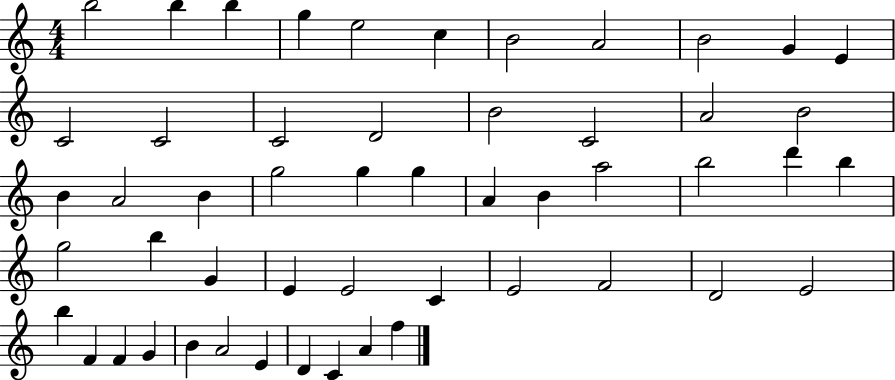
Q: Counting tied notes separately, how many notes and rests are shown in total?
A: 52